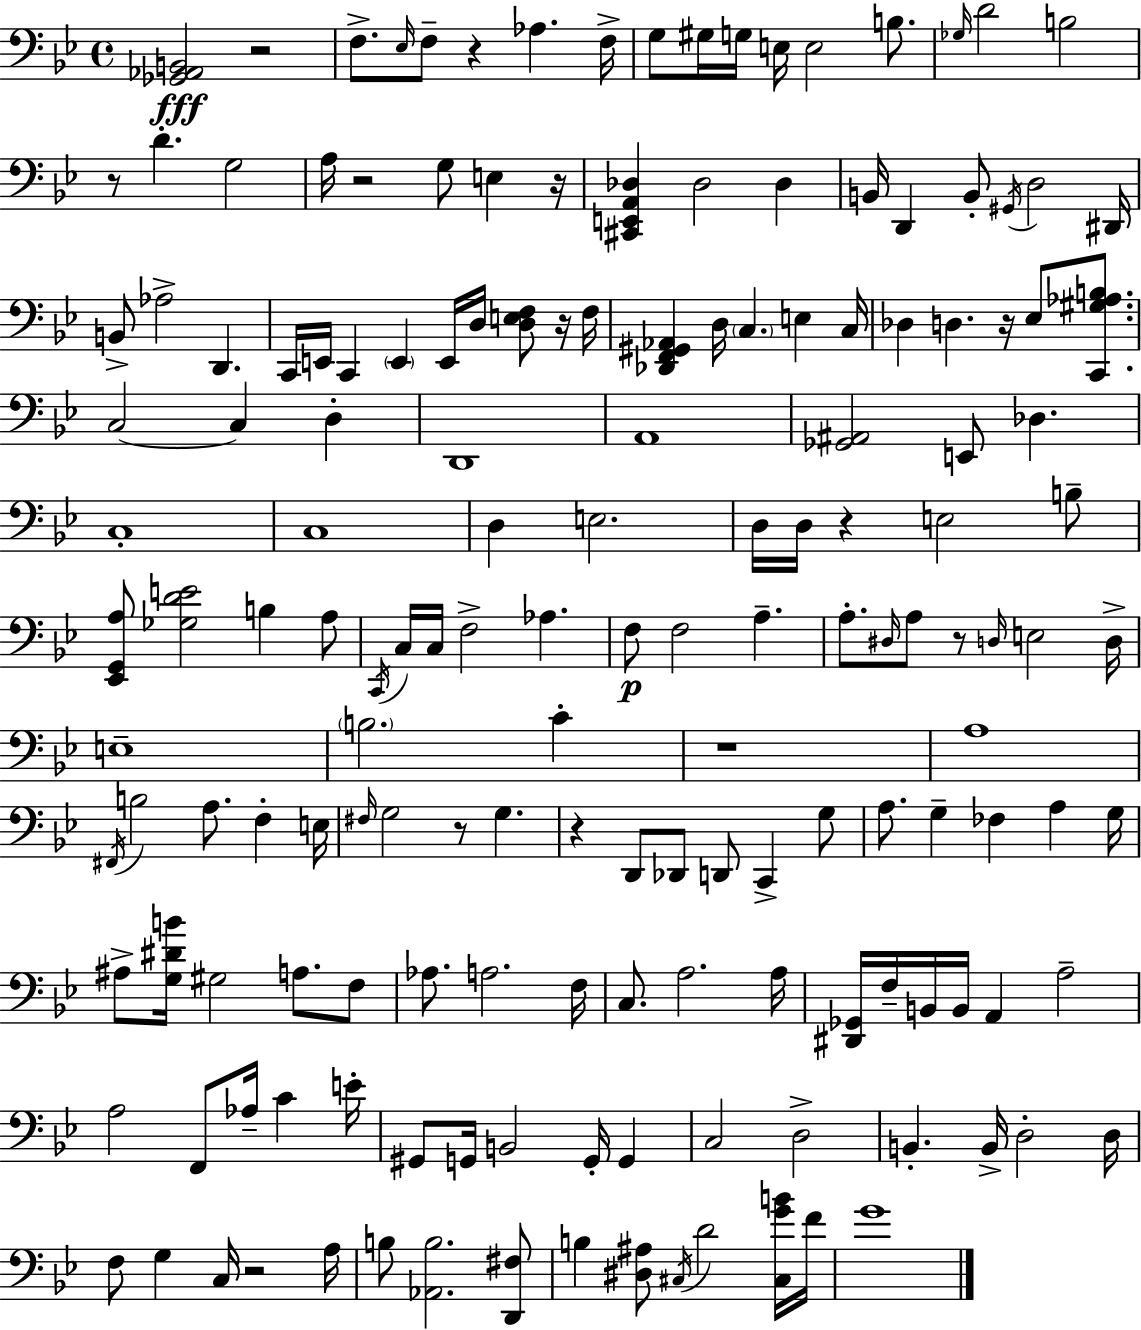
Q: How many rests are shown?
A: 13